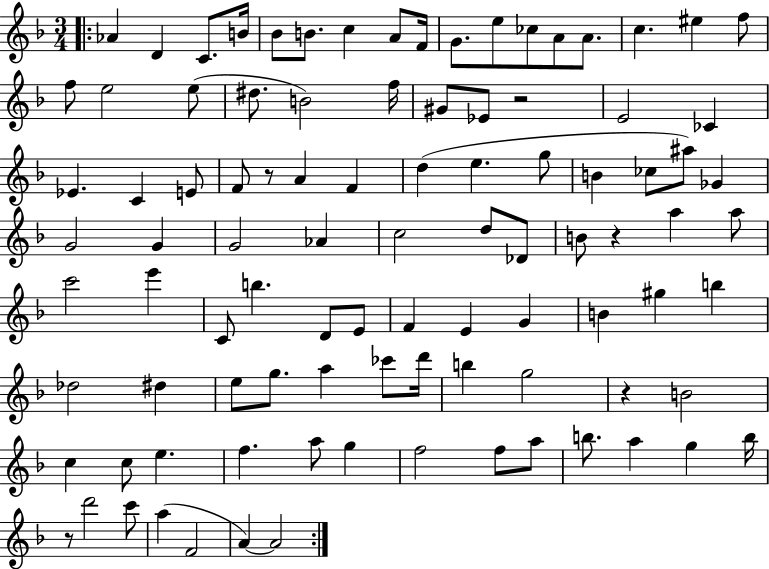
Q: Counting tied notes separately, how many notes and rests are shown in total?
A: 96